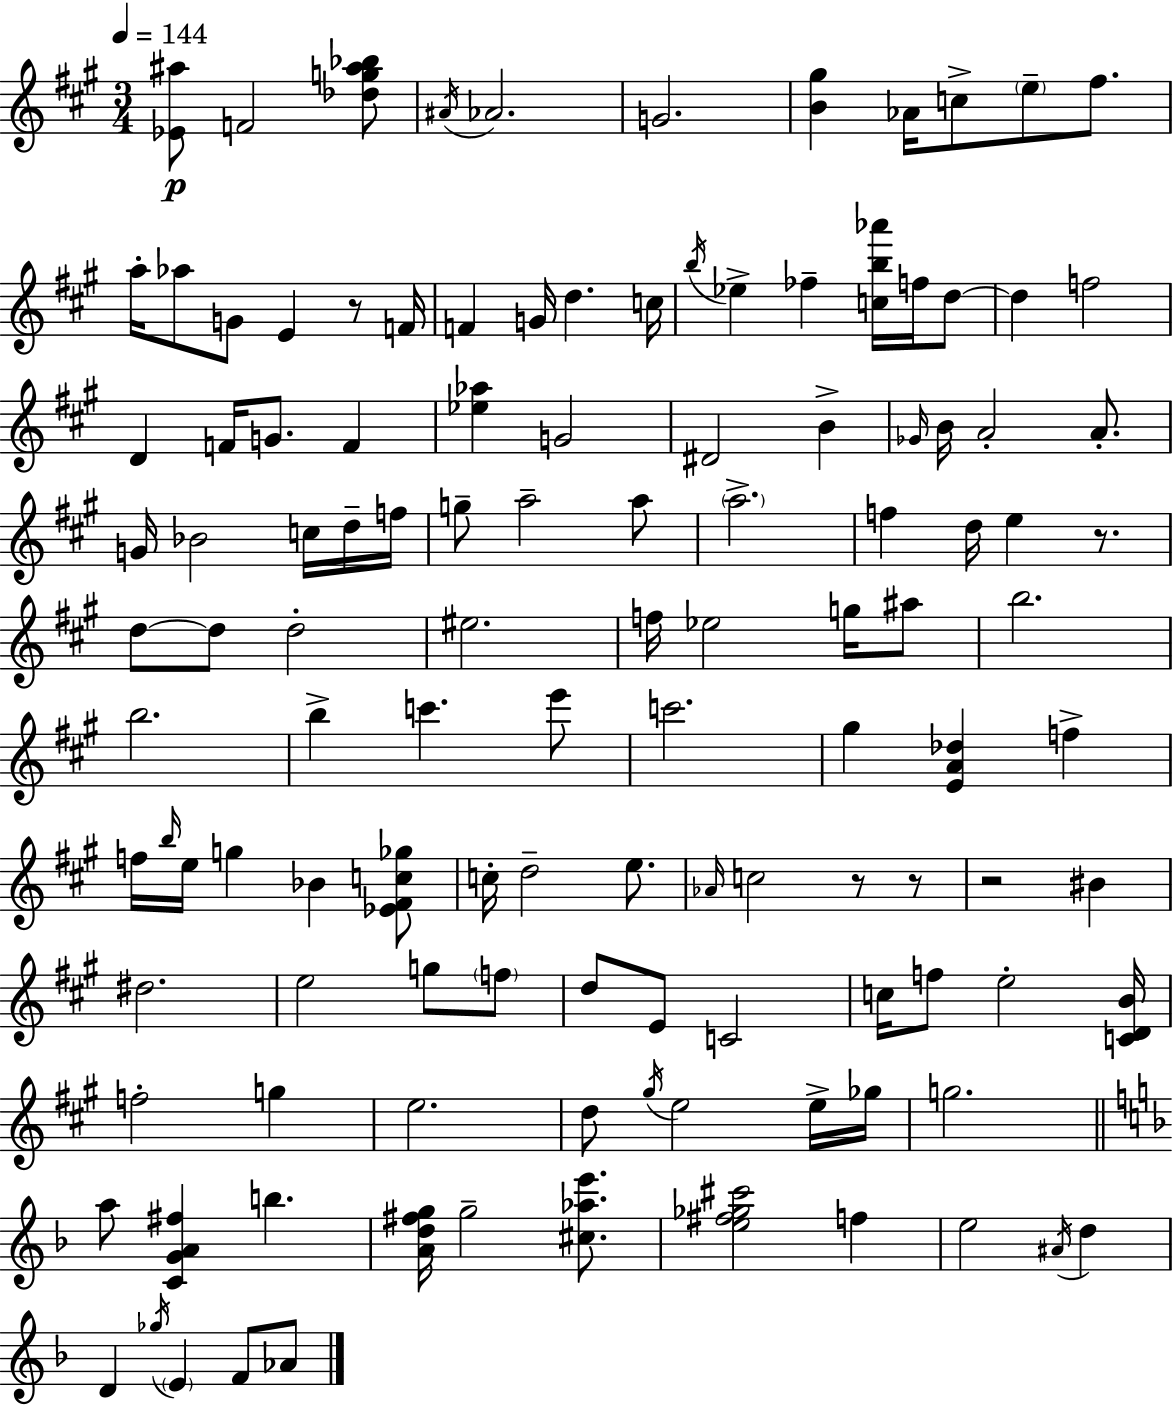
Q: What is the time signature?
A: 3/4